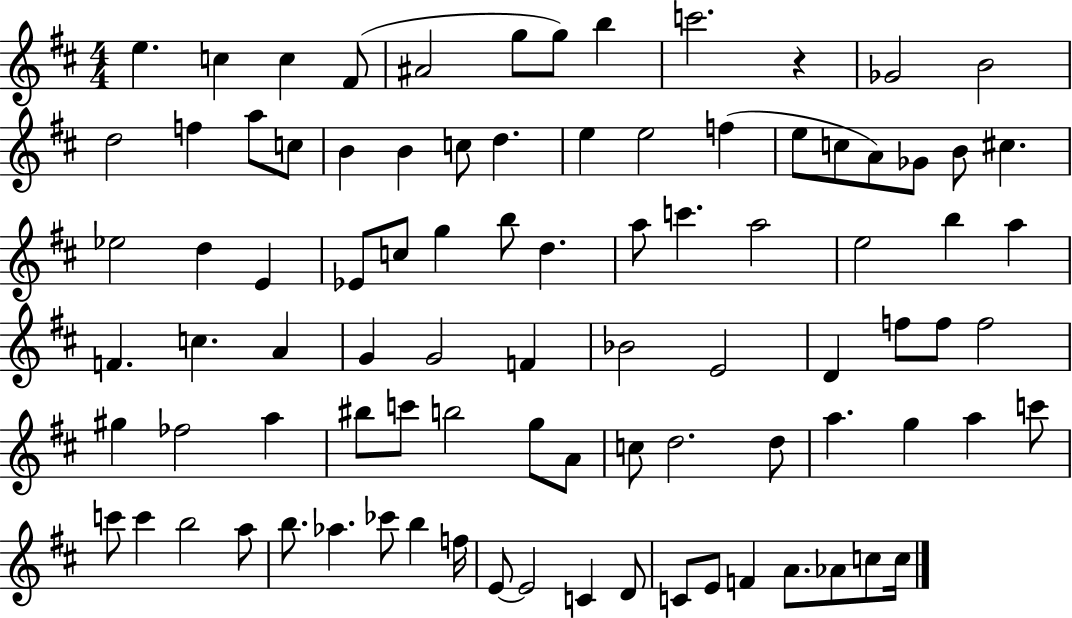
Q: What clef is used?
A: treble